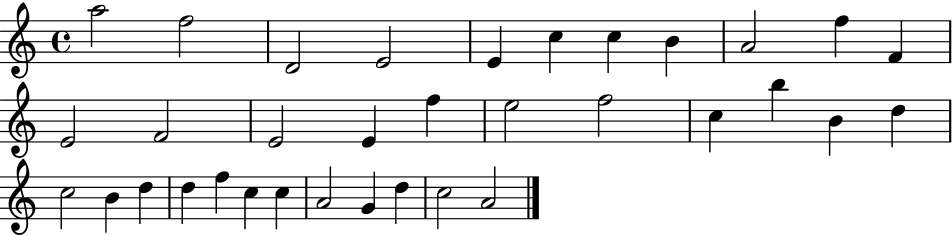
{
  \clef treble
  \time 4/4
  \defaultTimeSignature
  \key c \major
  a''2 f''2 | d'2 e'2 | e'4 c''4 c''4 b'4 | a'2 f''4 f'4 | \break e'2 f'2 | e'2 e'4 f''4 | e''2 f''2 | c''4 b''4 b'4 d''4 | \break c''2 b'4 d''4 | d''4 f''4 c''4 c''4 | a'2 g'4 d''4 | c''2 a'2 | \break \bar "|."
}